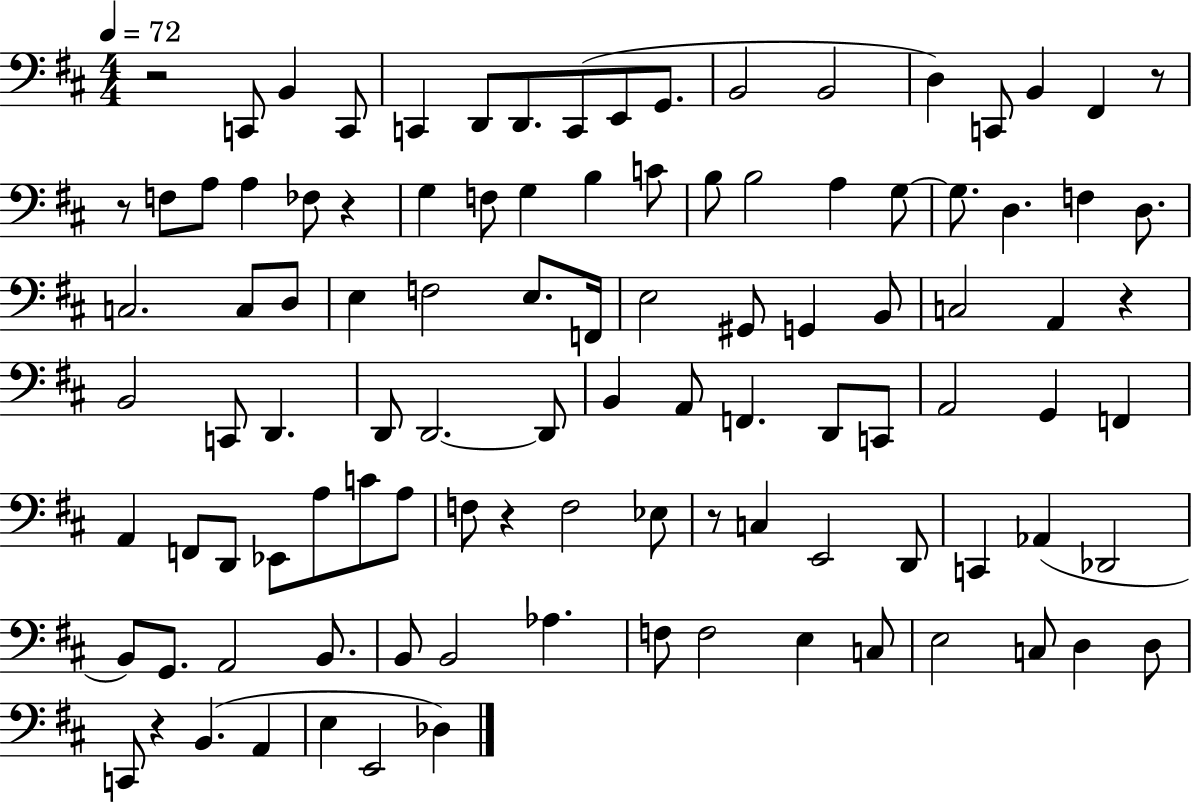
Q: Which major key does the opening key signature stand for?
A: D major